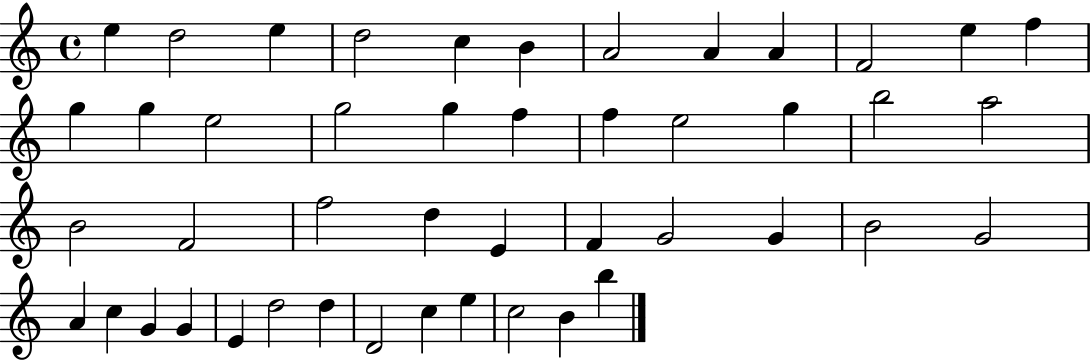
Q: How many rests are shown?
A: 0